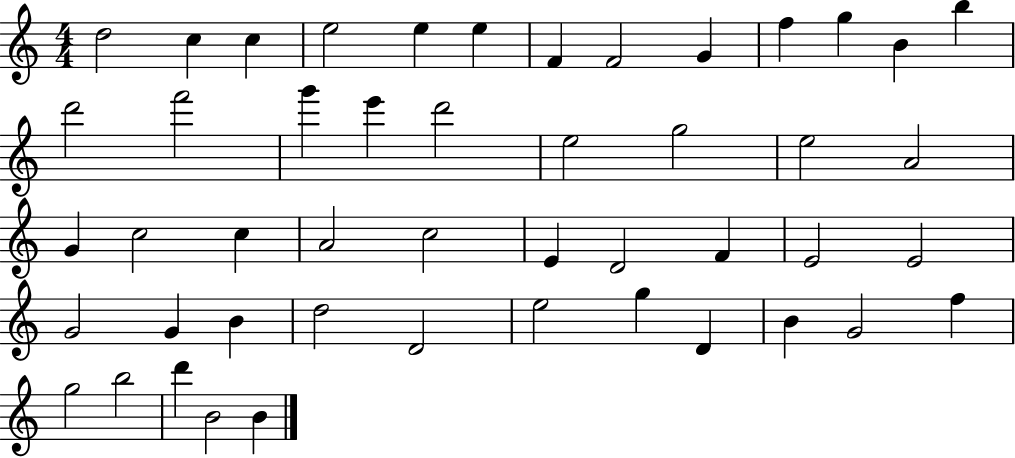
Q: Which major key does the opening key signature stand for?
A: C major